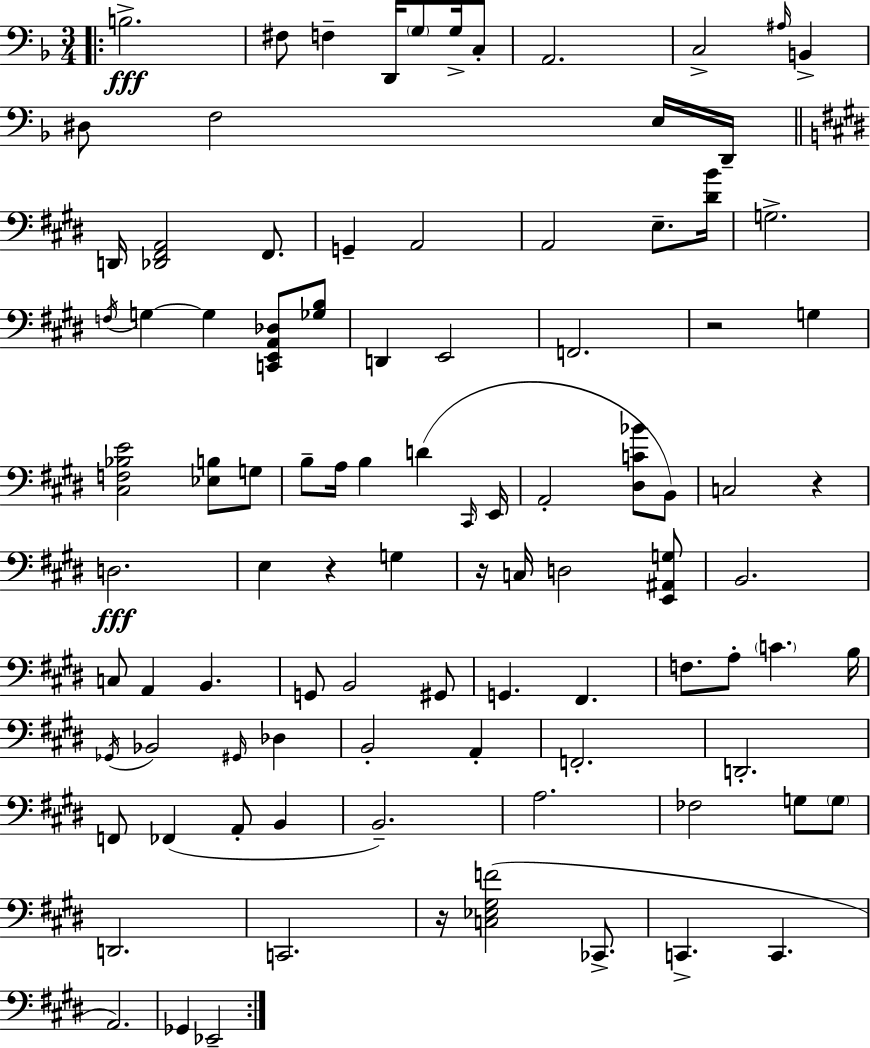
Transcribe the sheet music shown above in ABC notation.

X:1
T:
M:3/4
L:1/8
K:F clef=bass
|: !fff!!accent!=B,6 | ^F, !tenuto!=F,2 D,,/2 G, !accent!G,/2 .C, | A,,6 | !accent!C,4 {^A,/2} !accent!=B,,2 |
^D, F,4 E,/2 !tenuto!=D,,/2 ||
K:E clef=bass
=D,,/2 [_D,,F,,A,,]4 F,,3/2 | !tenuto!=G,,2 A,,4 | A,,4 !tenuto!E,3/2 [DB]/2 | !accent!=G,6 |
{/=F,/2} =G,2- =G,2 [=C,,E,,A,,_D,] [_G,B,] | =D,,2 E,,4 | =F,,6 | z4 =G,2 |
[C,=F,_B,E]4 [_E,=B,] =G, | !tenuto!B, A,/2 B,2 (=D2 {C,,/2} E,,/2 | .A,,4 [D,=C_B] =B,,) | =C,4 z2 |
!fff!=D,6 | E,2 z2 =G,2 | z/2 =C,/2 =D,4 [E,,^A,,=G,] | B,,6 |
=C, A,,2 B,,3 | =G,, B,,4 ^G,, | =G,,3 F,,3 | =F,3/2 .A, =C3 B,/2 |
{/_G,,/2} _B,,4 {^G,,/2} _D,2 | .B,,4 .A,,2 | .=F,,6 | .=D,,6 |
=F,, (_F,,2 .A,, B,,2 | !tenuto!B,,6) | A,6 | _F,4 =G, =G, |
=D,,6 | =C,,6 | z/2 ([=C,_E,G,=F]4 !accent!_C,,3/2 | !accent!=C,,3 =C,,3 |
A,,6) | _G,,2 !tenuto!_E,,4 :|